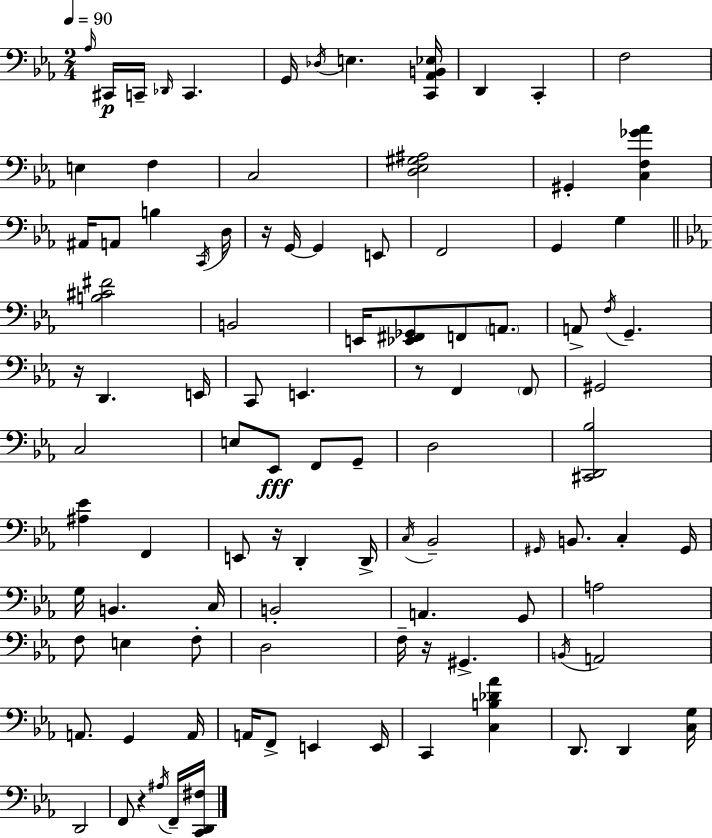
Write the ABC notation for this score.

X:1
T:
M:2/4
L:1/8
Q:1/4=90
K:Cm clef=bass
{A,/2} !p!^C,,/2 !tenuto!=C,,/2 {_D,,/2} =C,,3 | G,,/2 {/_D,/2} =E,3 [C,,A,,=B,,_E,]/2 | D,,2 .C,,2 | F,4 |
=E,2 F,2 | C,4 | [D,E,^G,^A,]4 | .^G,,2 [C,F,_GA]2 |
^A,,/2 =A,, =B,2 {/C,,/2} D,/2 | z/2 G,,/2- G,,2 =E,, | F,,4 | G,,2 G,2 ||
K:Eb clef=bass
[=B,^C^F]4 | =B,,4 | =E,,/2 [_E,,^F,,_G,,] =F,, =A,,3/2 | !accent!=A,, {/F,/2} !tenuto!G,,3 |
z/2 D,,3 =E,,/2 | C,, =E,,3 | z F,,2 F,, | ^G,,4 |
C,4 | =E, !fff!_E,, F,, !tenuto!G,, | D,4 | [^C,,D,,B,]4 |
[^A,E]2 F,,2 | =E,, z/2 .D,,2 !accent!D,,/2 | {/C,/2} !tenuto!B,,4 | {^G,,/2} =B,,3/2 .C,2 ^G,,/2 |
G,/2 =B,,3 C,/2 | .=B,,4 | =A,,3 G,, | =A,4 |
F, =E,2 .F, | D,4 | !tenuto!F,/2 z/2 !accent!^G,,3 | {/=B,,/2} =A,,4 |
=A,,3/2 G,,2 =A,,/2 | =A,,/2 !accent!F,, =E,,2 =E,,/2 | C,,2 [C,=B,_DA]2 | D,,3/2 D,,2 [C,G,]/2 |
D,,4 | F,, z2 {/^A,/2} !tenuto!F,,/2 [C,,D,,^F,]/2 |]